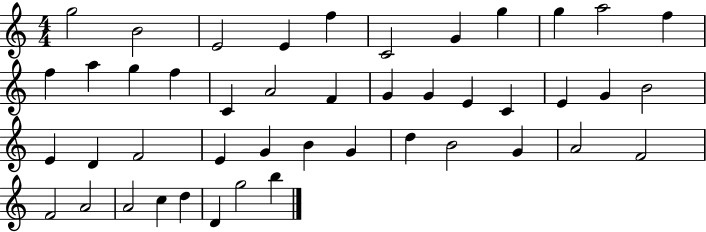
X:1
T:
M:4/4
L:1/8
K:C
g4 B4 | E4 E2 f2 | C4 G2 g2 | g2 a4 f2 |
f2 a2 g2 f2 | C2 A4 F2 | G2 G2 E2 C2 | E2 G2 B4 |
E2 D2 F4 | E2 G2 B2 G2 | d2 B4 G2 | A4 F4 |
F4 A4 | A4 c2 d2 | D2 g4 b2 |]